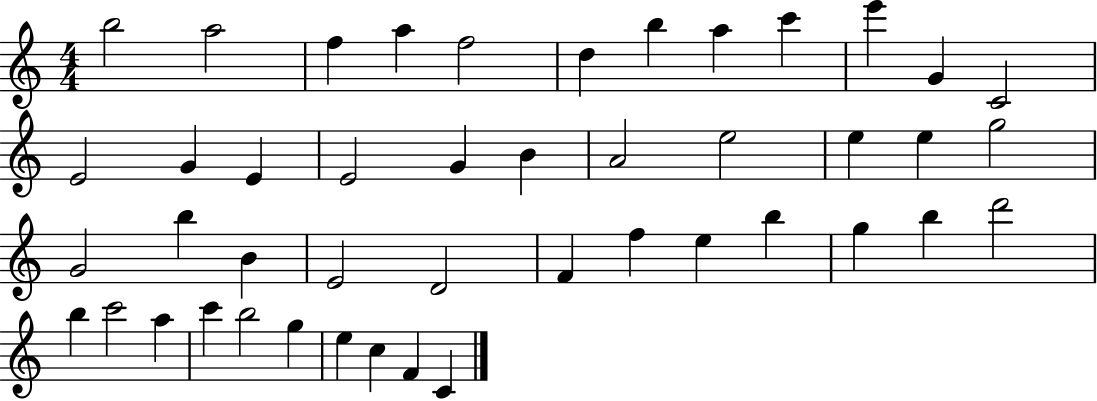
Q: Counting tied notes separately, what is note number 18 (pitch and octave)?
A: B4